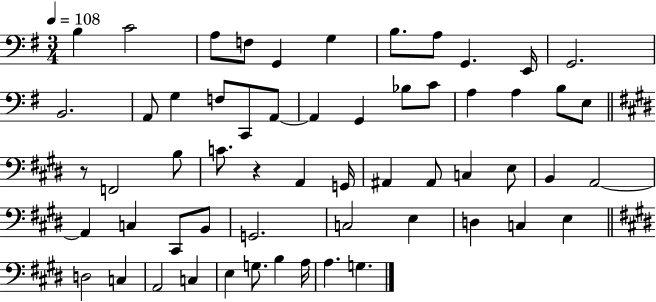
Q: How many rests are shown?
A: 2